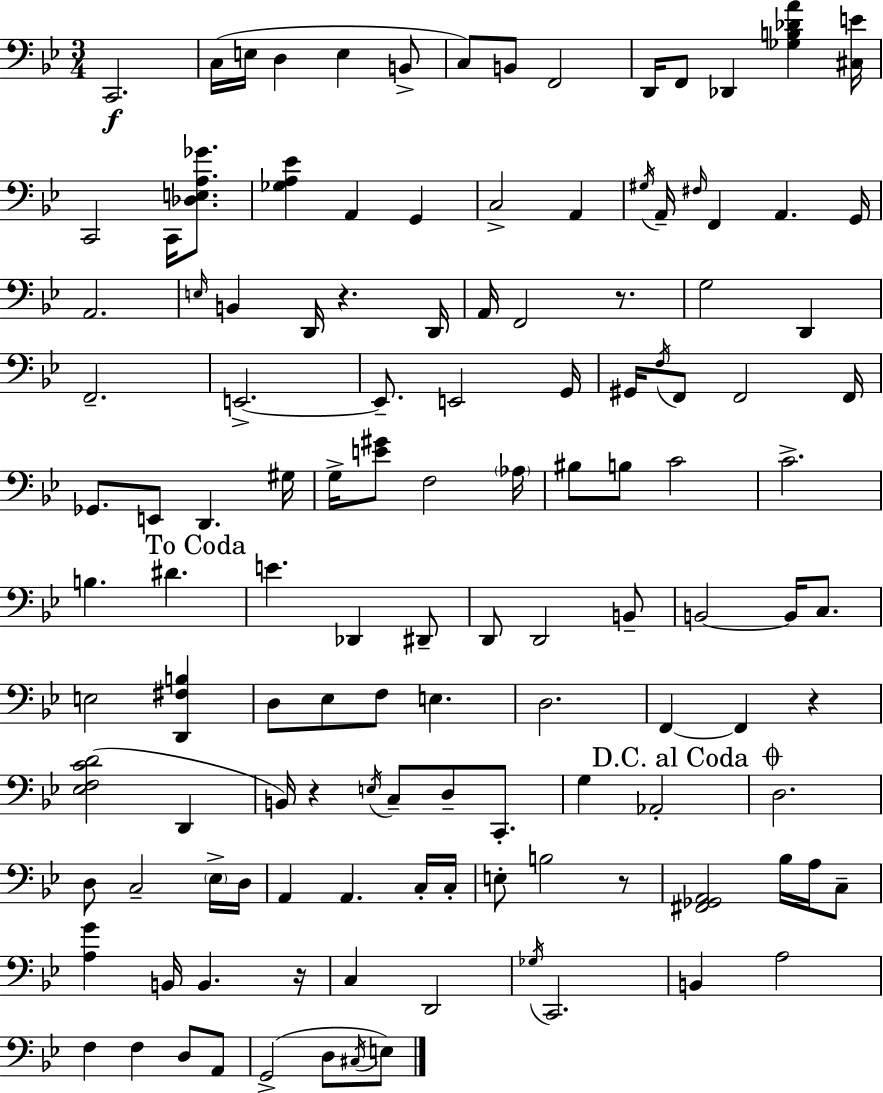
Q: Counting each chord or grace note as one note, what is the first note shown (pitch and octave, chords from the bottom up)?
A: C2